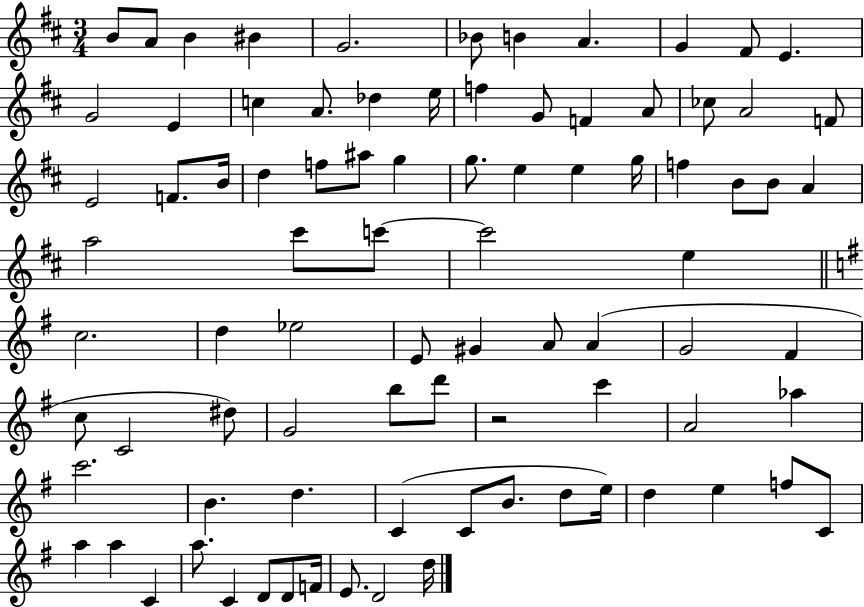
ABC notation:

X:1
T:
M:3/4
L:1/8
K:D
B A B2 ^B2 | G6 | _B =B2 A3 | G2 F E3 |
G4 E2 | =c2 A3/2 _d2 e/2 | =f2 G =F2 A | _c A4 =F |
E4 =F3/2 B/2 | d2 =f ^a g2 | g3/2 e2 e2 g/2 | =f2 B B A2 |
a4 c' =c'- | =c'4 e2 ||
K:G
c6 | d2 _e4 | E ^G2 A (A2 | G4 F2 |
c C4 ^d) | G4 b d' | z4 c'2 | A4 _a2 |
c'6 | B3 d3 | (C2 C B3/2 d e/2) | d2 e2 =f C |
a2 a2 C2 | a3/2 C2 D D =F/2 | E3/2 D4 d/2 |]